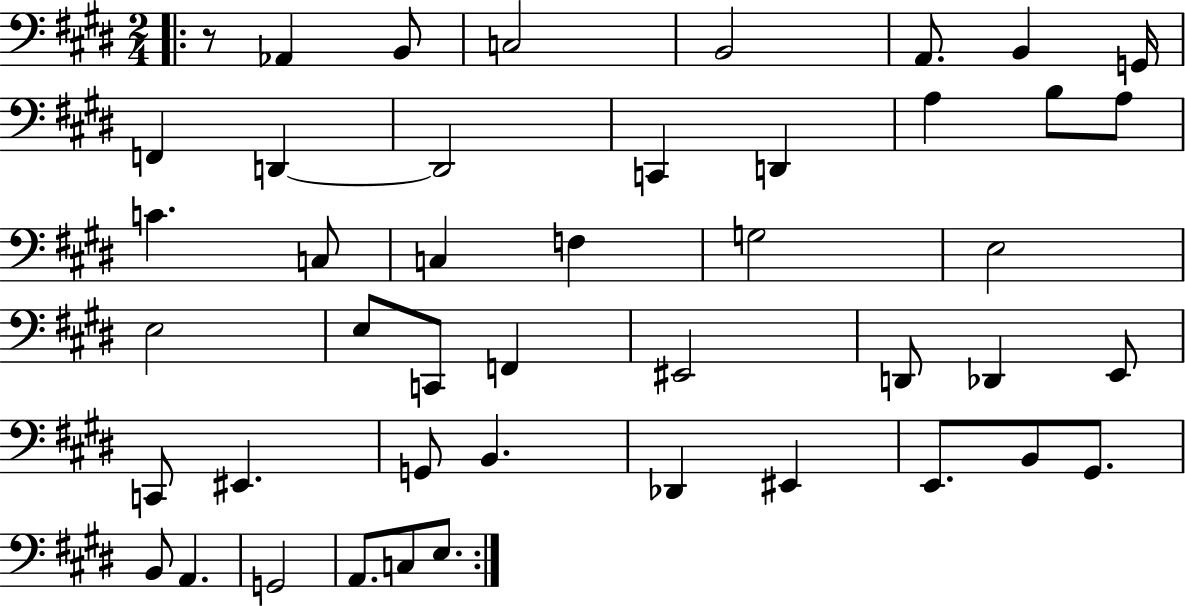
X:1
T:
M:2/4
L:1/8
K:E clef=bass
|: z _A,,2 B,, | =C,4 | B,,4 | A,,3/2 B,,2 =G,,/2 |
=F,,2 =D,,2- | =D,,4 | =C,,2 =D,,2 | A,2 B, A, |
=C3 =C, | =C,2 =F,2 | =G,4 | E,4 |
E,4 | E, =C,, =F,,2 | ^E,,4 | =D,, _D,,2 E,, |
=C,, ^E,,3 | =G,, B,,3 | _D,,2 ^E,,2 | E,,3/2 B,, G,,3/2 |
B,, A,,3 | =G,,4 | A,,3/2 =C, E,3/2 :|